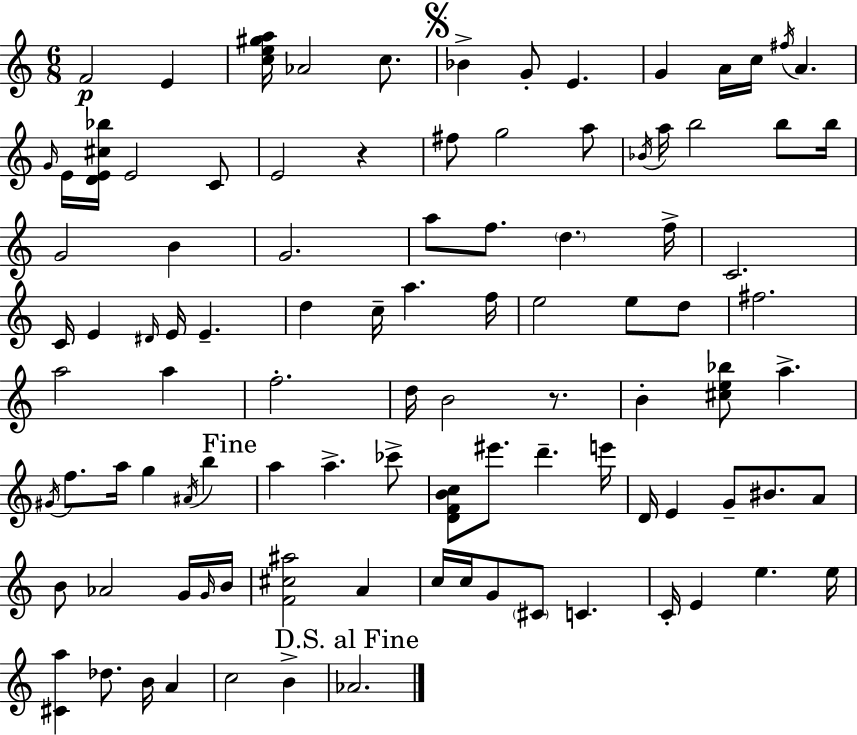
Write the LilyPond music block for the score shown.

{
  \clef treble
  \numericTimeSignature
  \time 6/8
  \key c \major
  f'2\p e'4 | <c'' e'' gis'' a''>16 aes'2 c''8. | \mark \markup { \musicglyph "scripts.segno" } bes'4-> g'8-. e'4. | g'4 a'16 c''16 \acciaccatura { fis''16 } a'4. | \break \grace { g'16 } e'16 <d' e' cis'' bes''>16 e'2 c'8 | e'2 r4 | fis''8 g''2 a''8 | \acciaccatura { bes'16 } a''16 b''2 b''8 b''16 | \break g'2 b'4 | g'2. | a''8 f''8. \parenthesize d''4. f''16-> | c'2. | \break c'16 e'4 \grace { dis'16 } e'16 e'4.-- | d''4 c''16-- a''4. f''16 | e''2 e''8 d''8 | fis''2. | \break a''2 a''4 | f''2.-. | d''16 b'2 r8. | b'4-. <cis'' e'' bes''>8 a''4.-> | \break \acciaccatura { gis'16 } f''8. a''16 g''4 \acciaccatura { ais'16 } b''4 | \once \override Score.RehearsalMark.break-visibility = #begin-of-line-invisible \once \override Score.RehearsalMark.self-alignment-X = #RIGHT \mark "Fine" a''4 a''4.-> ces'''8-> | <d' f' b' c''>8 eis'''8. d'''4.-- e'''16 | d'16 e'4 g'8-- bis'8. a'8 | \break b'8 aes'2 g'16 \grace { g'16 } b'16 | <f' cis'' ais''>2 a'4 | c''16 c''16 g'8 \parenthesize cis'8 c'4. | c'16-. e'4 e''4. e''16 | \break <cis' a''>4 des''8. b'16 a'4 | c''2 b'4-> | aes'2. | \once \override Score.RehearsalMark.break-visibility = #begin-of-line-invisible \once \override Score.RehearsalMark.self-alignment-X = #RIGHT \mark "D.S. al Fine" \bar "|."
}